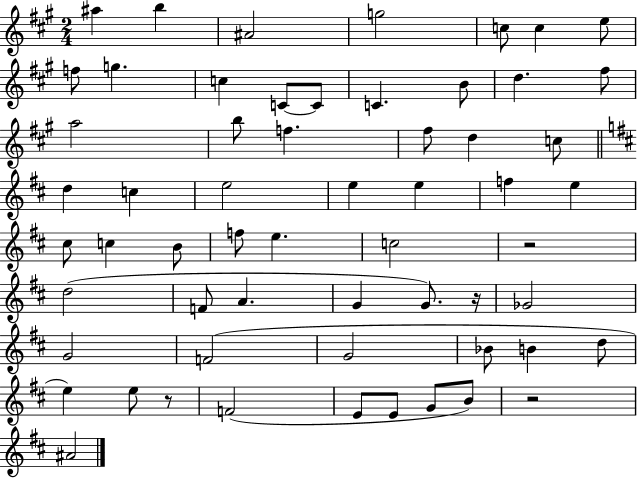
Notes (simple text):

A#5/q B5/q A#4/h G5/h C5/e C5/q E5/e F5/e G5/q. C5/q C4/e C4/e C4/q. B4/e D5/q. F#5/e A5/h B5/e F5/q. F#5/e D5/q C5/e D5/q C5/q E5/h E5/q E5/q F5/q E5/q C#5/e C5/q B4/e F5/e E5/q. C5/h R/h D5/h F4/e A4/q. G4/q G4/e. R/s Gb4/h G4/h F4/h G4/h Bb4/e B4/q D5/e E5/q E5/e R/e F4/h E4/e E4/e G4/e B4/e R/h A#4/h